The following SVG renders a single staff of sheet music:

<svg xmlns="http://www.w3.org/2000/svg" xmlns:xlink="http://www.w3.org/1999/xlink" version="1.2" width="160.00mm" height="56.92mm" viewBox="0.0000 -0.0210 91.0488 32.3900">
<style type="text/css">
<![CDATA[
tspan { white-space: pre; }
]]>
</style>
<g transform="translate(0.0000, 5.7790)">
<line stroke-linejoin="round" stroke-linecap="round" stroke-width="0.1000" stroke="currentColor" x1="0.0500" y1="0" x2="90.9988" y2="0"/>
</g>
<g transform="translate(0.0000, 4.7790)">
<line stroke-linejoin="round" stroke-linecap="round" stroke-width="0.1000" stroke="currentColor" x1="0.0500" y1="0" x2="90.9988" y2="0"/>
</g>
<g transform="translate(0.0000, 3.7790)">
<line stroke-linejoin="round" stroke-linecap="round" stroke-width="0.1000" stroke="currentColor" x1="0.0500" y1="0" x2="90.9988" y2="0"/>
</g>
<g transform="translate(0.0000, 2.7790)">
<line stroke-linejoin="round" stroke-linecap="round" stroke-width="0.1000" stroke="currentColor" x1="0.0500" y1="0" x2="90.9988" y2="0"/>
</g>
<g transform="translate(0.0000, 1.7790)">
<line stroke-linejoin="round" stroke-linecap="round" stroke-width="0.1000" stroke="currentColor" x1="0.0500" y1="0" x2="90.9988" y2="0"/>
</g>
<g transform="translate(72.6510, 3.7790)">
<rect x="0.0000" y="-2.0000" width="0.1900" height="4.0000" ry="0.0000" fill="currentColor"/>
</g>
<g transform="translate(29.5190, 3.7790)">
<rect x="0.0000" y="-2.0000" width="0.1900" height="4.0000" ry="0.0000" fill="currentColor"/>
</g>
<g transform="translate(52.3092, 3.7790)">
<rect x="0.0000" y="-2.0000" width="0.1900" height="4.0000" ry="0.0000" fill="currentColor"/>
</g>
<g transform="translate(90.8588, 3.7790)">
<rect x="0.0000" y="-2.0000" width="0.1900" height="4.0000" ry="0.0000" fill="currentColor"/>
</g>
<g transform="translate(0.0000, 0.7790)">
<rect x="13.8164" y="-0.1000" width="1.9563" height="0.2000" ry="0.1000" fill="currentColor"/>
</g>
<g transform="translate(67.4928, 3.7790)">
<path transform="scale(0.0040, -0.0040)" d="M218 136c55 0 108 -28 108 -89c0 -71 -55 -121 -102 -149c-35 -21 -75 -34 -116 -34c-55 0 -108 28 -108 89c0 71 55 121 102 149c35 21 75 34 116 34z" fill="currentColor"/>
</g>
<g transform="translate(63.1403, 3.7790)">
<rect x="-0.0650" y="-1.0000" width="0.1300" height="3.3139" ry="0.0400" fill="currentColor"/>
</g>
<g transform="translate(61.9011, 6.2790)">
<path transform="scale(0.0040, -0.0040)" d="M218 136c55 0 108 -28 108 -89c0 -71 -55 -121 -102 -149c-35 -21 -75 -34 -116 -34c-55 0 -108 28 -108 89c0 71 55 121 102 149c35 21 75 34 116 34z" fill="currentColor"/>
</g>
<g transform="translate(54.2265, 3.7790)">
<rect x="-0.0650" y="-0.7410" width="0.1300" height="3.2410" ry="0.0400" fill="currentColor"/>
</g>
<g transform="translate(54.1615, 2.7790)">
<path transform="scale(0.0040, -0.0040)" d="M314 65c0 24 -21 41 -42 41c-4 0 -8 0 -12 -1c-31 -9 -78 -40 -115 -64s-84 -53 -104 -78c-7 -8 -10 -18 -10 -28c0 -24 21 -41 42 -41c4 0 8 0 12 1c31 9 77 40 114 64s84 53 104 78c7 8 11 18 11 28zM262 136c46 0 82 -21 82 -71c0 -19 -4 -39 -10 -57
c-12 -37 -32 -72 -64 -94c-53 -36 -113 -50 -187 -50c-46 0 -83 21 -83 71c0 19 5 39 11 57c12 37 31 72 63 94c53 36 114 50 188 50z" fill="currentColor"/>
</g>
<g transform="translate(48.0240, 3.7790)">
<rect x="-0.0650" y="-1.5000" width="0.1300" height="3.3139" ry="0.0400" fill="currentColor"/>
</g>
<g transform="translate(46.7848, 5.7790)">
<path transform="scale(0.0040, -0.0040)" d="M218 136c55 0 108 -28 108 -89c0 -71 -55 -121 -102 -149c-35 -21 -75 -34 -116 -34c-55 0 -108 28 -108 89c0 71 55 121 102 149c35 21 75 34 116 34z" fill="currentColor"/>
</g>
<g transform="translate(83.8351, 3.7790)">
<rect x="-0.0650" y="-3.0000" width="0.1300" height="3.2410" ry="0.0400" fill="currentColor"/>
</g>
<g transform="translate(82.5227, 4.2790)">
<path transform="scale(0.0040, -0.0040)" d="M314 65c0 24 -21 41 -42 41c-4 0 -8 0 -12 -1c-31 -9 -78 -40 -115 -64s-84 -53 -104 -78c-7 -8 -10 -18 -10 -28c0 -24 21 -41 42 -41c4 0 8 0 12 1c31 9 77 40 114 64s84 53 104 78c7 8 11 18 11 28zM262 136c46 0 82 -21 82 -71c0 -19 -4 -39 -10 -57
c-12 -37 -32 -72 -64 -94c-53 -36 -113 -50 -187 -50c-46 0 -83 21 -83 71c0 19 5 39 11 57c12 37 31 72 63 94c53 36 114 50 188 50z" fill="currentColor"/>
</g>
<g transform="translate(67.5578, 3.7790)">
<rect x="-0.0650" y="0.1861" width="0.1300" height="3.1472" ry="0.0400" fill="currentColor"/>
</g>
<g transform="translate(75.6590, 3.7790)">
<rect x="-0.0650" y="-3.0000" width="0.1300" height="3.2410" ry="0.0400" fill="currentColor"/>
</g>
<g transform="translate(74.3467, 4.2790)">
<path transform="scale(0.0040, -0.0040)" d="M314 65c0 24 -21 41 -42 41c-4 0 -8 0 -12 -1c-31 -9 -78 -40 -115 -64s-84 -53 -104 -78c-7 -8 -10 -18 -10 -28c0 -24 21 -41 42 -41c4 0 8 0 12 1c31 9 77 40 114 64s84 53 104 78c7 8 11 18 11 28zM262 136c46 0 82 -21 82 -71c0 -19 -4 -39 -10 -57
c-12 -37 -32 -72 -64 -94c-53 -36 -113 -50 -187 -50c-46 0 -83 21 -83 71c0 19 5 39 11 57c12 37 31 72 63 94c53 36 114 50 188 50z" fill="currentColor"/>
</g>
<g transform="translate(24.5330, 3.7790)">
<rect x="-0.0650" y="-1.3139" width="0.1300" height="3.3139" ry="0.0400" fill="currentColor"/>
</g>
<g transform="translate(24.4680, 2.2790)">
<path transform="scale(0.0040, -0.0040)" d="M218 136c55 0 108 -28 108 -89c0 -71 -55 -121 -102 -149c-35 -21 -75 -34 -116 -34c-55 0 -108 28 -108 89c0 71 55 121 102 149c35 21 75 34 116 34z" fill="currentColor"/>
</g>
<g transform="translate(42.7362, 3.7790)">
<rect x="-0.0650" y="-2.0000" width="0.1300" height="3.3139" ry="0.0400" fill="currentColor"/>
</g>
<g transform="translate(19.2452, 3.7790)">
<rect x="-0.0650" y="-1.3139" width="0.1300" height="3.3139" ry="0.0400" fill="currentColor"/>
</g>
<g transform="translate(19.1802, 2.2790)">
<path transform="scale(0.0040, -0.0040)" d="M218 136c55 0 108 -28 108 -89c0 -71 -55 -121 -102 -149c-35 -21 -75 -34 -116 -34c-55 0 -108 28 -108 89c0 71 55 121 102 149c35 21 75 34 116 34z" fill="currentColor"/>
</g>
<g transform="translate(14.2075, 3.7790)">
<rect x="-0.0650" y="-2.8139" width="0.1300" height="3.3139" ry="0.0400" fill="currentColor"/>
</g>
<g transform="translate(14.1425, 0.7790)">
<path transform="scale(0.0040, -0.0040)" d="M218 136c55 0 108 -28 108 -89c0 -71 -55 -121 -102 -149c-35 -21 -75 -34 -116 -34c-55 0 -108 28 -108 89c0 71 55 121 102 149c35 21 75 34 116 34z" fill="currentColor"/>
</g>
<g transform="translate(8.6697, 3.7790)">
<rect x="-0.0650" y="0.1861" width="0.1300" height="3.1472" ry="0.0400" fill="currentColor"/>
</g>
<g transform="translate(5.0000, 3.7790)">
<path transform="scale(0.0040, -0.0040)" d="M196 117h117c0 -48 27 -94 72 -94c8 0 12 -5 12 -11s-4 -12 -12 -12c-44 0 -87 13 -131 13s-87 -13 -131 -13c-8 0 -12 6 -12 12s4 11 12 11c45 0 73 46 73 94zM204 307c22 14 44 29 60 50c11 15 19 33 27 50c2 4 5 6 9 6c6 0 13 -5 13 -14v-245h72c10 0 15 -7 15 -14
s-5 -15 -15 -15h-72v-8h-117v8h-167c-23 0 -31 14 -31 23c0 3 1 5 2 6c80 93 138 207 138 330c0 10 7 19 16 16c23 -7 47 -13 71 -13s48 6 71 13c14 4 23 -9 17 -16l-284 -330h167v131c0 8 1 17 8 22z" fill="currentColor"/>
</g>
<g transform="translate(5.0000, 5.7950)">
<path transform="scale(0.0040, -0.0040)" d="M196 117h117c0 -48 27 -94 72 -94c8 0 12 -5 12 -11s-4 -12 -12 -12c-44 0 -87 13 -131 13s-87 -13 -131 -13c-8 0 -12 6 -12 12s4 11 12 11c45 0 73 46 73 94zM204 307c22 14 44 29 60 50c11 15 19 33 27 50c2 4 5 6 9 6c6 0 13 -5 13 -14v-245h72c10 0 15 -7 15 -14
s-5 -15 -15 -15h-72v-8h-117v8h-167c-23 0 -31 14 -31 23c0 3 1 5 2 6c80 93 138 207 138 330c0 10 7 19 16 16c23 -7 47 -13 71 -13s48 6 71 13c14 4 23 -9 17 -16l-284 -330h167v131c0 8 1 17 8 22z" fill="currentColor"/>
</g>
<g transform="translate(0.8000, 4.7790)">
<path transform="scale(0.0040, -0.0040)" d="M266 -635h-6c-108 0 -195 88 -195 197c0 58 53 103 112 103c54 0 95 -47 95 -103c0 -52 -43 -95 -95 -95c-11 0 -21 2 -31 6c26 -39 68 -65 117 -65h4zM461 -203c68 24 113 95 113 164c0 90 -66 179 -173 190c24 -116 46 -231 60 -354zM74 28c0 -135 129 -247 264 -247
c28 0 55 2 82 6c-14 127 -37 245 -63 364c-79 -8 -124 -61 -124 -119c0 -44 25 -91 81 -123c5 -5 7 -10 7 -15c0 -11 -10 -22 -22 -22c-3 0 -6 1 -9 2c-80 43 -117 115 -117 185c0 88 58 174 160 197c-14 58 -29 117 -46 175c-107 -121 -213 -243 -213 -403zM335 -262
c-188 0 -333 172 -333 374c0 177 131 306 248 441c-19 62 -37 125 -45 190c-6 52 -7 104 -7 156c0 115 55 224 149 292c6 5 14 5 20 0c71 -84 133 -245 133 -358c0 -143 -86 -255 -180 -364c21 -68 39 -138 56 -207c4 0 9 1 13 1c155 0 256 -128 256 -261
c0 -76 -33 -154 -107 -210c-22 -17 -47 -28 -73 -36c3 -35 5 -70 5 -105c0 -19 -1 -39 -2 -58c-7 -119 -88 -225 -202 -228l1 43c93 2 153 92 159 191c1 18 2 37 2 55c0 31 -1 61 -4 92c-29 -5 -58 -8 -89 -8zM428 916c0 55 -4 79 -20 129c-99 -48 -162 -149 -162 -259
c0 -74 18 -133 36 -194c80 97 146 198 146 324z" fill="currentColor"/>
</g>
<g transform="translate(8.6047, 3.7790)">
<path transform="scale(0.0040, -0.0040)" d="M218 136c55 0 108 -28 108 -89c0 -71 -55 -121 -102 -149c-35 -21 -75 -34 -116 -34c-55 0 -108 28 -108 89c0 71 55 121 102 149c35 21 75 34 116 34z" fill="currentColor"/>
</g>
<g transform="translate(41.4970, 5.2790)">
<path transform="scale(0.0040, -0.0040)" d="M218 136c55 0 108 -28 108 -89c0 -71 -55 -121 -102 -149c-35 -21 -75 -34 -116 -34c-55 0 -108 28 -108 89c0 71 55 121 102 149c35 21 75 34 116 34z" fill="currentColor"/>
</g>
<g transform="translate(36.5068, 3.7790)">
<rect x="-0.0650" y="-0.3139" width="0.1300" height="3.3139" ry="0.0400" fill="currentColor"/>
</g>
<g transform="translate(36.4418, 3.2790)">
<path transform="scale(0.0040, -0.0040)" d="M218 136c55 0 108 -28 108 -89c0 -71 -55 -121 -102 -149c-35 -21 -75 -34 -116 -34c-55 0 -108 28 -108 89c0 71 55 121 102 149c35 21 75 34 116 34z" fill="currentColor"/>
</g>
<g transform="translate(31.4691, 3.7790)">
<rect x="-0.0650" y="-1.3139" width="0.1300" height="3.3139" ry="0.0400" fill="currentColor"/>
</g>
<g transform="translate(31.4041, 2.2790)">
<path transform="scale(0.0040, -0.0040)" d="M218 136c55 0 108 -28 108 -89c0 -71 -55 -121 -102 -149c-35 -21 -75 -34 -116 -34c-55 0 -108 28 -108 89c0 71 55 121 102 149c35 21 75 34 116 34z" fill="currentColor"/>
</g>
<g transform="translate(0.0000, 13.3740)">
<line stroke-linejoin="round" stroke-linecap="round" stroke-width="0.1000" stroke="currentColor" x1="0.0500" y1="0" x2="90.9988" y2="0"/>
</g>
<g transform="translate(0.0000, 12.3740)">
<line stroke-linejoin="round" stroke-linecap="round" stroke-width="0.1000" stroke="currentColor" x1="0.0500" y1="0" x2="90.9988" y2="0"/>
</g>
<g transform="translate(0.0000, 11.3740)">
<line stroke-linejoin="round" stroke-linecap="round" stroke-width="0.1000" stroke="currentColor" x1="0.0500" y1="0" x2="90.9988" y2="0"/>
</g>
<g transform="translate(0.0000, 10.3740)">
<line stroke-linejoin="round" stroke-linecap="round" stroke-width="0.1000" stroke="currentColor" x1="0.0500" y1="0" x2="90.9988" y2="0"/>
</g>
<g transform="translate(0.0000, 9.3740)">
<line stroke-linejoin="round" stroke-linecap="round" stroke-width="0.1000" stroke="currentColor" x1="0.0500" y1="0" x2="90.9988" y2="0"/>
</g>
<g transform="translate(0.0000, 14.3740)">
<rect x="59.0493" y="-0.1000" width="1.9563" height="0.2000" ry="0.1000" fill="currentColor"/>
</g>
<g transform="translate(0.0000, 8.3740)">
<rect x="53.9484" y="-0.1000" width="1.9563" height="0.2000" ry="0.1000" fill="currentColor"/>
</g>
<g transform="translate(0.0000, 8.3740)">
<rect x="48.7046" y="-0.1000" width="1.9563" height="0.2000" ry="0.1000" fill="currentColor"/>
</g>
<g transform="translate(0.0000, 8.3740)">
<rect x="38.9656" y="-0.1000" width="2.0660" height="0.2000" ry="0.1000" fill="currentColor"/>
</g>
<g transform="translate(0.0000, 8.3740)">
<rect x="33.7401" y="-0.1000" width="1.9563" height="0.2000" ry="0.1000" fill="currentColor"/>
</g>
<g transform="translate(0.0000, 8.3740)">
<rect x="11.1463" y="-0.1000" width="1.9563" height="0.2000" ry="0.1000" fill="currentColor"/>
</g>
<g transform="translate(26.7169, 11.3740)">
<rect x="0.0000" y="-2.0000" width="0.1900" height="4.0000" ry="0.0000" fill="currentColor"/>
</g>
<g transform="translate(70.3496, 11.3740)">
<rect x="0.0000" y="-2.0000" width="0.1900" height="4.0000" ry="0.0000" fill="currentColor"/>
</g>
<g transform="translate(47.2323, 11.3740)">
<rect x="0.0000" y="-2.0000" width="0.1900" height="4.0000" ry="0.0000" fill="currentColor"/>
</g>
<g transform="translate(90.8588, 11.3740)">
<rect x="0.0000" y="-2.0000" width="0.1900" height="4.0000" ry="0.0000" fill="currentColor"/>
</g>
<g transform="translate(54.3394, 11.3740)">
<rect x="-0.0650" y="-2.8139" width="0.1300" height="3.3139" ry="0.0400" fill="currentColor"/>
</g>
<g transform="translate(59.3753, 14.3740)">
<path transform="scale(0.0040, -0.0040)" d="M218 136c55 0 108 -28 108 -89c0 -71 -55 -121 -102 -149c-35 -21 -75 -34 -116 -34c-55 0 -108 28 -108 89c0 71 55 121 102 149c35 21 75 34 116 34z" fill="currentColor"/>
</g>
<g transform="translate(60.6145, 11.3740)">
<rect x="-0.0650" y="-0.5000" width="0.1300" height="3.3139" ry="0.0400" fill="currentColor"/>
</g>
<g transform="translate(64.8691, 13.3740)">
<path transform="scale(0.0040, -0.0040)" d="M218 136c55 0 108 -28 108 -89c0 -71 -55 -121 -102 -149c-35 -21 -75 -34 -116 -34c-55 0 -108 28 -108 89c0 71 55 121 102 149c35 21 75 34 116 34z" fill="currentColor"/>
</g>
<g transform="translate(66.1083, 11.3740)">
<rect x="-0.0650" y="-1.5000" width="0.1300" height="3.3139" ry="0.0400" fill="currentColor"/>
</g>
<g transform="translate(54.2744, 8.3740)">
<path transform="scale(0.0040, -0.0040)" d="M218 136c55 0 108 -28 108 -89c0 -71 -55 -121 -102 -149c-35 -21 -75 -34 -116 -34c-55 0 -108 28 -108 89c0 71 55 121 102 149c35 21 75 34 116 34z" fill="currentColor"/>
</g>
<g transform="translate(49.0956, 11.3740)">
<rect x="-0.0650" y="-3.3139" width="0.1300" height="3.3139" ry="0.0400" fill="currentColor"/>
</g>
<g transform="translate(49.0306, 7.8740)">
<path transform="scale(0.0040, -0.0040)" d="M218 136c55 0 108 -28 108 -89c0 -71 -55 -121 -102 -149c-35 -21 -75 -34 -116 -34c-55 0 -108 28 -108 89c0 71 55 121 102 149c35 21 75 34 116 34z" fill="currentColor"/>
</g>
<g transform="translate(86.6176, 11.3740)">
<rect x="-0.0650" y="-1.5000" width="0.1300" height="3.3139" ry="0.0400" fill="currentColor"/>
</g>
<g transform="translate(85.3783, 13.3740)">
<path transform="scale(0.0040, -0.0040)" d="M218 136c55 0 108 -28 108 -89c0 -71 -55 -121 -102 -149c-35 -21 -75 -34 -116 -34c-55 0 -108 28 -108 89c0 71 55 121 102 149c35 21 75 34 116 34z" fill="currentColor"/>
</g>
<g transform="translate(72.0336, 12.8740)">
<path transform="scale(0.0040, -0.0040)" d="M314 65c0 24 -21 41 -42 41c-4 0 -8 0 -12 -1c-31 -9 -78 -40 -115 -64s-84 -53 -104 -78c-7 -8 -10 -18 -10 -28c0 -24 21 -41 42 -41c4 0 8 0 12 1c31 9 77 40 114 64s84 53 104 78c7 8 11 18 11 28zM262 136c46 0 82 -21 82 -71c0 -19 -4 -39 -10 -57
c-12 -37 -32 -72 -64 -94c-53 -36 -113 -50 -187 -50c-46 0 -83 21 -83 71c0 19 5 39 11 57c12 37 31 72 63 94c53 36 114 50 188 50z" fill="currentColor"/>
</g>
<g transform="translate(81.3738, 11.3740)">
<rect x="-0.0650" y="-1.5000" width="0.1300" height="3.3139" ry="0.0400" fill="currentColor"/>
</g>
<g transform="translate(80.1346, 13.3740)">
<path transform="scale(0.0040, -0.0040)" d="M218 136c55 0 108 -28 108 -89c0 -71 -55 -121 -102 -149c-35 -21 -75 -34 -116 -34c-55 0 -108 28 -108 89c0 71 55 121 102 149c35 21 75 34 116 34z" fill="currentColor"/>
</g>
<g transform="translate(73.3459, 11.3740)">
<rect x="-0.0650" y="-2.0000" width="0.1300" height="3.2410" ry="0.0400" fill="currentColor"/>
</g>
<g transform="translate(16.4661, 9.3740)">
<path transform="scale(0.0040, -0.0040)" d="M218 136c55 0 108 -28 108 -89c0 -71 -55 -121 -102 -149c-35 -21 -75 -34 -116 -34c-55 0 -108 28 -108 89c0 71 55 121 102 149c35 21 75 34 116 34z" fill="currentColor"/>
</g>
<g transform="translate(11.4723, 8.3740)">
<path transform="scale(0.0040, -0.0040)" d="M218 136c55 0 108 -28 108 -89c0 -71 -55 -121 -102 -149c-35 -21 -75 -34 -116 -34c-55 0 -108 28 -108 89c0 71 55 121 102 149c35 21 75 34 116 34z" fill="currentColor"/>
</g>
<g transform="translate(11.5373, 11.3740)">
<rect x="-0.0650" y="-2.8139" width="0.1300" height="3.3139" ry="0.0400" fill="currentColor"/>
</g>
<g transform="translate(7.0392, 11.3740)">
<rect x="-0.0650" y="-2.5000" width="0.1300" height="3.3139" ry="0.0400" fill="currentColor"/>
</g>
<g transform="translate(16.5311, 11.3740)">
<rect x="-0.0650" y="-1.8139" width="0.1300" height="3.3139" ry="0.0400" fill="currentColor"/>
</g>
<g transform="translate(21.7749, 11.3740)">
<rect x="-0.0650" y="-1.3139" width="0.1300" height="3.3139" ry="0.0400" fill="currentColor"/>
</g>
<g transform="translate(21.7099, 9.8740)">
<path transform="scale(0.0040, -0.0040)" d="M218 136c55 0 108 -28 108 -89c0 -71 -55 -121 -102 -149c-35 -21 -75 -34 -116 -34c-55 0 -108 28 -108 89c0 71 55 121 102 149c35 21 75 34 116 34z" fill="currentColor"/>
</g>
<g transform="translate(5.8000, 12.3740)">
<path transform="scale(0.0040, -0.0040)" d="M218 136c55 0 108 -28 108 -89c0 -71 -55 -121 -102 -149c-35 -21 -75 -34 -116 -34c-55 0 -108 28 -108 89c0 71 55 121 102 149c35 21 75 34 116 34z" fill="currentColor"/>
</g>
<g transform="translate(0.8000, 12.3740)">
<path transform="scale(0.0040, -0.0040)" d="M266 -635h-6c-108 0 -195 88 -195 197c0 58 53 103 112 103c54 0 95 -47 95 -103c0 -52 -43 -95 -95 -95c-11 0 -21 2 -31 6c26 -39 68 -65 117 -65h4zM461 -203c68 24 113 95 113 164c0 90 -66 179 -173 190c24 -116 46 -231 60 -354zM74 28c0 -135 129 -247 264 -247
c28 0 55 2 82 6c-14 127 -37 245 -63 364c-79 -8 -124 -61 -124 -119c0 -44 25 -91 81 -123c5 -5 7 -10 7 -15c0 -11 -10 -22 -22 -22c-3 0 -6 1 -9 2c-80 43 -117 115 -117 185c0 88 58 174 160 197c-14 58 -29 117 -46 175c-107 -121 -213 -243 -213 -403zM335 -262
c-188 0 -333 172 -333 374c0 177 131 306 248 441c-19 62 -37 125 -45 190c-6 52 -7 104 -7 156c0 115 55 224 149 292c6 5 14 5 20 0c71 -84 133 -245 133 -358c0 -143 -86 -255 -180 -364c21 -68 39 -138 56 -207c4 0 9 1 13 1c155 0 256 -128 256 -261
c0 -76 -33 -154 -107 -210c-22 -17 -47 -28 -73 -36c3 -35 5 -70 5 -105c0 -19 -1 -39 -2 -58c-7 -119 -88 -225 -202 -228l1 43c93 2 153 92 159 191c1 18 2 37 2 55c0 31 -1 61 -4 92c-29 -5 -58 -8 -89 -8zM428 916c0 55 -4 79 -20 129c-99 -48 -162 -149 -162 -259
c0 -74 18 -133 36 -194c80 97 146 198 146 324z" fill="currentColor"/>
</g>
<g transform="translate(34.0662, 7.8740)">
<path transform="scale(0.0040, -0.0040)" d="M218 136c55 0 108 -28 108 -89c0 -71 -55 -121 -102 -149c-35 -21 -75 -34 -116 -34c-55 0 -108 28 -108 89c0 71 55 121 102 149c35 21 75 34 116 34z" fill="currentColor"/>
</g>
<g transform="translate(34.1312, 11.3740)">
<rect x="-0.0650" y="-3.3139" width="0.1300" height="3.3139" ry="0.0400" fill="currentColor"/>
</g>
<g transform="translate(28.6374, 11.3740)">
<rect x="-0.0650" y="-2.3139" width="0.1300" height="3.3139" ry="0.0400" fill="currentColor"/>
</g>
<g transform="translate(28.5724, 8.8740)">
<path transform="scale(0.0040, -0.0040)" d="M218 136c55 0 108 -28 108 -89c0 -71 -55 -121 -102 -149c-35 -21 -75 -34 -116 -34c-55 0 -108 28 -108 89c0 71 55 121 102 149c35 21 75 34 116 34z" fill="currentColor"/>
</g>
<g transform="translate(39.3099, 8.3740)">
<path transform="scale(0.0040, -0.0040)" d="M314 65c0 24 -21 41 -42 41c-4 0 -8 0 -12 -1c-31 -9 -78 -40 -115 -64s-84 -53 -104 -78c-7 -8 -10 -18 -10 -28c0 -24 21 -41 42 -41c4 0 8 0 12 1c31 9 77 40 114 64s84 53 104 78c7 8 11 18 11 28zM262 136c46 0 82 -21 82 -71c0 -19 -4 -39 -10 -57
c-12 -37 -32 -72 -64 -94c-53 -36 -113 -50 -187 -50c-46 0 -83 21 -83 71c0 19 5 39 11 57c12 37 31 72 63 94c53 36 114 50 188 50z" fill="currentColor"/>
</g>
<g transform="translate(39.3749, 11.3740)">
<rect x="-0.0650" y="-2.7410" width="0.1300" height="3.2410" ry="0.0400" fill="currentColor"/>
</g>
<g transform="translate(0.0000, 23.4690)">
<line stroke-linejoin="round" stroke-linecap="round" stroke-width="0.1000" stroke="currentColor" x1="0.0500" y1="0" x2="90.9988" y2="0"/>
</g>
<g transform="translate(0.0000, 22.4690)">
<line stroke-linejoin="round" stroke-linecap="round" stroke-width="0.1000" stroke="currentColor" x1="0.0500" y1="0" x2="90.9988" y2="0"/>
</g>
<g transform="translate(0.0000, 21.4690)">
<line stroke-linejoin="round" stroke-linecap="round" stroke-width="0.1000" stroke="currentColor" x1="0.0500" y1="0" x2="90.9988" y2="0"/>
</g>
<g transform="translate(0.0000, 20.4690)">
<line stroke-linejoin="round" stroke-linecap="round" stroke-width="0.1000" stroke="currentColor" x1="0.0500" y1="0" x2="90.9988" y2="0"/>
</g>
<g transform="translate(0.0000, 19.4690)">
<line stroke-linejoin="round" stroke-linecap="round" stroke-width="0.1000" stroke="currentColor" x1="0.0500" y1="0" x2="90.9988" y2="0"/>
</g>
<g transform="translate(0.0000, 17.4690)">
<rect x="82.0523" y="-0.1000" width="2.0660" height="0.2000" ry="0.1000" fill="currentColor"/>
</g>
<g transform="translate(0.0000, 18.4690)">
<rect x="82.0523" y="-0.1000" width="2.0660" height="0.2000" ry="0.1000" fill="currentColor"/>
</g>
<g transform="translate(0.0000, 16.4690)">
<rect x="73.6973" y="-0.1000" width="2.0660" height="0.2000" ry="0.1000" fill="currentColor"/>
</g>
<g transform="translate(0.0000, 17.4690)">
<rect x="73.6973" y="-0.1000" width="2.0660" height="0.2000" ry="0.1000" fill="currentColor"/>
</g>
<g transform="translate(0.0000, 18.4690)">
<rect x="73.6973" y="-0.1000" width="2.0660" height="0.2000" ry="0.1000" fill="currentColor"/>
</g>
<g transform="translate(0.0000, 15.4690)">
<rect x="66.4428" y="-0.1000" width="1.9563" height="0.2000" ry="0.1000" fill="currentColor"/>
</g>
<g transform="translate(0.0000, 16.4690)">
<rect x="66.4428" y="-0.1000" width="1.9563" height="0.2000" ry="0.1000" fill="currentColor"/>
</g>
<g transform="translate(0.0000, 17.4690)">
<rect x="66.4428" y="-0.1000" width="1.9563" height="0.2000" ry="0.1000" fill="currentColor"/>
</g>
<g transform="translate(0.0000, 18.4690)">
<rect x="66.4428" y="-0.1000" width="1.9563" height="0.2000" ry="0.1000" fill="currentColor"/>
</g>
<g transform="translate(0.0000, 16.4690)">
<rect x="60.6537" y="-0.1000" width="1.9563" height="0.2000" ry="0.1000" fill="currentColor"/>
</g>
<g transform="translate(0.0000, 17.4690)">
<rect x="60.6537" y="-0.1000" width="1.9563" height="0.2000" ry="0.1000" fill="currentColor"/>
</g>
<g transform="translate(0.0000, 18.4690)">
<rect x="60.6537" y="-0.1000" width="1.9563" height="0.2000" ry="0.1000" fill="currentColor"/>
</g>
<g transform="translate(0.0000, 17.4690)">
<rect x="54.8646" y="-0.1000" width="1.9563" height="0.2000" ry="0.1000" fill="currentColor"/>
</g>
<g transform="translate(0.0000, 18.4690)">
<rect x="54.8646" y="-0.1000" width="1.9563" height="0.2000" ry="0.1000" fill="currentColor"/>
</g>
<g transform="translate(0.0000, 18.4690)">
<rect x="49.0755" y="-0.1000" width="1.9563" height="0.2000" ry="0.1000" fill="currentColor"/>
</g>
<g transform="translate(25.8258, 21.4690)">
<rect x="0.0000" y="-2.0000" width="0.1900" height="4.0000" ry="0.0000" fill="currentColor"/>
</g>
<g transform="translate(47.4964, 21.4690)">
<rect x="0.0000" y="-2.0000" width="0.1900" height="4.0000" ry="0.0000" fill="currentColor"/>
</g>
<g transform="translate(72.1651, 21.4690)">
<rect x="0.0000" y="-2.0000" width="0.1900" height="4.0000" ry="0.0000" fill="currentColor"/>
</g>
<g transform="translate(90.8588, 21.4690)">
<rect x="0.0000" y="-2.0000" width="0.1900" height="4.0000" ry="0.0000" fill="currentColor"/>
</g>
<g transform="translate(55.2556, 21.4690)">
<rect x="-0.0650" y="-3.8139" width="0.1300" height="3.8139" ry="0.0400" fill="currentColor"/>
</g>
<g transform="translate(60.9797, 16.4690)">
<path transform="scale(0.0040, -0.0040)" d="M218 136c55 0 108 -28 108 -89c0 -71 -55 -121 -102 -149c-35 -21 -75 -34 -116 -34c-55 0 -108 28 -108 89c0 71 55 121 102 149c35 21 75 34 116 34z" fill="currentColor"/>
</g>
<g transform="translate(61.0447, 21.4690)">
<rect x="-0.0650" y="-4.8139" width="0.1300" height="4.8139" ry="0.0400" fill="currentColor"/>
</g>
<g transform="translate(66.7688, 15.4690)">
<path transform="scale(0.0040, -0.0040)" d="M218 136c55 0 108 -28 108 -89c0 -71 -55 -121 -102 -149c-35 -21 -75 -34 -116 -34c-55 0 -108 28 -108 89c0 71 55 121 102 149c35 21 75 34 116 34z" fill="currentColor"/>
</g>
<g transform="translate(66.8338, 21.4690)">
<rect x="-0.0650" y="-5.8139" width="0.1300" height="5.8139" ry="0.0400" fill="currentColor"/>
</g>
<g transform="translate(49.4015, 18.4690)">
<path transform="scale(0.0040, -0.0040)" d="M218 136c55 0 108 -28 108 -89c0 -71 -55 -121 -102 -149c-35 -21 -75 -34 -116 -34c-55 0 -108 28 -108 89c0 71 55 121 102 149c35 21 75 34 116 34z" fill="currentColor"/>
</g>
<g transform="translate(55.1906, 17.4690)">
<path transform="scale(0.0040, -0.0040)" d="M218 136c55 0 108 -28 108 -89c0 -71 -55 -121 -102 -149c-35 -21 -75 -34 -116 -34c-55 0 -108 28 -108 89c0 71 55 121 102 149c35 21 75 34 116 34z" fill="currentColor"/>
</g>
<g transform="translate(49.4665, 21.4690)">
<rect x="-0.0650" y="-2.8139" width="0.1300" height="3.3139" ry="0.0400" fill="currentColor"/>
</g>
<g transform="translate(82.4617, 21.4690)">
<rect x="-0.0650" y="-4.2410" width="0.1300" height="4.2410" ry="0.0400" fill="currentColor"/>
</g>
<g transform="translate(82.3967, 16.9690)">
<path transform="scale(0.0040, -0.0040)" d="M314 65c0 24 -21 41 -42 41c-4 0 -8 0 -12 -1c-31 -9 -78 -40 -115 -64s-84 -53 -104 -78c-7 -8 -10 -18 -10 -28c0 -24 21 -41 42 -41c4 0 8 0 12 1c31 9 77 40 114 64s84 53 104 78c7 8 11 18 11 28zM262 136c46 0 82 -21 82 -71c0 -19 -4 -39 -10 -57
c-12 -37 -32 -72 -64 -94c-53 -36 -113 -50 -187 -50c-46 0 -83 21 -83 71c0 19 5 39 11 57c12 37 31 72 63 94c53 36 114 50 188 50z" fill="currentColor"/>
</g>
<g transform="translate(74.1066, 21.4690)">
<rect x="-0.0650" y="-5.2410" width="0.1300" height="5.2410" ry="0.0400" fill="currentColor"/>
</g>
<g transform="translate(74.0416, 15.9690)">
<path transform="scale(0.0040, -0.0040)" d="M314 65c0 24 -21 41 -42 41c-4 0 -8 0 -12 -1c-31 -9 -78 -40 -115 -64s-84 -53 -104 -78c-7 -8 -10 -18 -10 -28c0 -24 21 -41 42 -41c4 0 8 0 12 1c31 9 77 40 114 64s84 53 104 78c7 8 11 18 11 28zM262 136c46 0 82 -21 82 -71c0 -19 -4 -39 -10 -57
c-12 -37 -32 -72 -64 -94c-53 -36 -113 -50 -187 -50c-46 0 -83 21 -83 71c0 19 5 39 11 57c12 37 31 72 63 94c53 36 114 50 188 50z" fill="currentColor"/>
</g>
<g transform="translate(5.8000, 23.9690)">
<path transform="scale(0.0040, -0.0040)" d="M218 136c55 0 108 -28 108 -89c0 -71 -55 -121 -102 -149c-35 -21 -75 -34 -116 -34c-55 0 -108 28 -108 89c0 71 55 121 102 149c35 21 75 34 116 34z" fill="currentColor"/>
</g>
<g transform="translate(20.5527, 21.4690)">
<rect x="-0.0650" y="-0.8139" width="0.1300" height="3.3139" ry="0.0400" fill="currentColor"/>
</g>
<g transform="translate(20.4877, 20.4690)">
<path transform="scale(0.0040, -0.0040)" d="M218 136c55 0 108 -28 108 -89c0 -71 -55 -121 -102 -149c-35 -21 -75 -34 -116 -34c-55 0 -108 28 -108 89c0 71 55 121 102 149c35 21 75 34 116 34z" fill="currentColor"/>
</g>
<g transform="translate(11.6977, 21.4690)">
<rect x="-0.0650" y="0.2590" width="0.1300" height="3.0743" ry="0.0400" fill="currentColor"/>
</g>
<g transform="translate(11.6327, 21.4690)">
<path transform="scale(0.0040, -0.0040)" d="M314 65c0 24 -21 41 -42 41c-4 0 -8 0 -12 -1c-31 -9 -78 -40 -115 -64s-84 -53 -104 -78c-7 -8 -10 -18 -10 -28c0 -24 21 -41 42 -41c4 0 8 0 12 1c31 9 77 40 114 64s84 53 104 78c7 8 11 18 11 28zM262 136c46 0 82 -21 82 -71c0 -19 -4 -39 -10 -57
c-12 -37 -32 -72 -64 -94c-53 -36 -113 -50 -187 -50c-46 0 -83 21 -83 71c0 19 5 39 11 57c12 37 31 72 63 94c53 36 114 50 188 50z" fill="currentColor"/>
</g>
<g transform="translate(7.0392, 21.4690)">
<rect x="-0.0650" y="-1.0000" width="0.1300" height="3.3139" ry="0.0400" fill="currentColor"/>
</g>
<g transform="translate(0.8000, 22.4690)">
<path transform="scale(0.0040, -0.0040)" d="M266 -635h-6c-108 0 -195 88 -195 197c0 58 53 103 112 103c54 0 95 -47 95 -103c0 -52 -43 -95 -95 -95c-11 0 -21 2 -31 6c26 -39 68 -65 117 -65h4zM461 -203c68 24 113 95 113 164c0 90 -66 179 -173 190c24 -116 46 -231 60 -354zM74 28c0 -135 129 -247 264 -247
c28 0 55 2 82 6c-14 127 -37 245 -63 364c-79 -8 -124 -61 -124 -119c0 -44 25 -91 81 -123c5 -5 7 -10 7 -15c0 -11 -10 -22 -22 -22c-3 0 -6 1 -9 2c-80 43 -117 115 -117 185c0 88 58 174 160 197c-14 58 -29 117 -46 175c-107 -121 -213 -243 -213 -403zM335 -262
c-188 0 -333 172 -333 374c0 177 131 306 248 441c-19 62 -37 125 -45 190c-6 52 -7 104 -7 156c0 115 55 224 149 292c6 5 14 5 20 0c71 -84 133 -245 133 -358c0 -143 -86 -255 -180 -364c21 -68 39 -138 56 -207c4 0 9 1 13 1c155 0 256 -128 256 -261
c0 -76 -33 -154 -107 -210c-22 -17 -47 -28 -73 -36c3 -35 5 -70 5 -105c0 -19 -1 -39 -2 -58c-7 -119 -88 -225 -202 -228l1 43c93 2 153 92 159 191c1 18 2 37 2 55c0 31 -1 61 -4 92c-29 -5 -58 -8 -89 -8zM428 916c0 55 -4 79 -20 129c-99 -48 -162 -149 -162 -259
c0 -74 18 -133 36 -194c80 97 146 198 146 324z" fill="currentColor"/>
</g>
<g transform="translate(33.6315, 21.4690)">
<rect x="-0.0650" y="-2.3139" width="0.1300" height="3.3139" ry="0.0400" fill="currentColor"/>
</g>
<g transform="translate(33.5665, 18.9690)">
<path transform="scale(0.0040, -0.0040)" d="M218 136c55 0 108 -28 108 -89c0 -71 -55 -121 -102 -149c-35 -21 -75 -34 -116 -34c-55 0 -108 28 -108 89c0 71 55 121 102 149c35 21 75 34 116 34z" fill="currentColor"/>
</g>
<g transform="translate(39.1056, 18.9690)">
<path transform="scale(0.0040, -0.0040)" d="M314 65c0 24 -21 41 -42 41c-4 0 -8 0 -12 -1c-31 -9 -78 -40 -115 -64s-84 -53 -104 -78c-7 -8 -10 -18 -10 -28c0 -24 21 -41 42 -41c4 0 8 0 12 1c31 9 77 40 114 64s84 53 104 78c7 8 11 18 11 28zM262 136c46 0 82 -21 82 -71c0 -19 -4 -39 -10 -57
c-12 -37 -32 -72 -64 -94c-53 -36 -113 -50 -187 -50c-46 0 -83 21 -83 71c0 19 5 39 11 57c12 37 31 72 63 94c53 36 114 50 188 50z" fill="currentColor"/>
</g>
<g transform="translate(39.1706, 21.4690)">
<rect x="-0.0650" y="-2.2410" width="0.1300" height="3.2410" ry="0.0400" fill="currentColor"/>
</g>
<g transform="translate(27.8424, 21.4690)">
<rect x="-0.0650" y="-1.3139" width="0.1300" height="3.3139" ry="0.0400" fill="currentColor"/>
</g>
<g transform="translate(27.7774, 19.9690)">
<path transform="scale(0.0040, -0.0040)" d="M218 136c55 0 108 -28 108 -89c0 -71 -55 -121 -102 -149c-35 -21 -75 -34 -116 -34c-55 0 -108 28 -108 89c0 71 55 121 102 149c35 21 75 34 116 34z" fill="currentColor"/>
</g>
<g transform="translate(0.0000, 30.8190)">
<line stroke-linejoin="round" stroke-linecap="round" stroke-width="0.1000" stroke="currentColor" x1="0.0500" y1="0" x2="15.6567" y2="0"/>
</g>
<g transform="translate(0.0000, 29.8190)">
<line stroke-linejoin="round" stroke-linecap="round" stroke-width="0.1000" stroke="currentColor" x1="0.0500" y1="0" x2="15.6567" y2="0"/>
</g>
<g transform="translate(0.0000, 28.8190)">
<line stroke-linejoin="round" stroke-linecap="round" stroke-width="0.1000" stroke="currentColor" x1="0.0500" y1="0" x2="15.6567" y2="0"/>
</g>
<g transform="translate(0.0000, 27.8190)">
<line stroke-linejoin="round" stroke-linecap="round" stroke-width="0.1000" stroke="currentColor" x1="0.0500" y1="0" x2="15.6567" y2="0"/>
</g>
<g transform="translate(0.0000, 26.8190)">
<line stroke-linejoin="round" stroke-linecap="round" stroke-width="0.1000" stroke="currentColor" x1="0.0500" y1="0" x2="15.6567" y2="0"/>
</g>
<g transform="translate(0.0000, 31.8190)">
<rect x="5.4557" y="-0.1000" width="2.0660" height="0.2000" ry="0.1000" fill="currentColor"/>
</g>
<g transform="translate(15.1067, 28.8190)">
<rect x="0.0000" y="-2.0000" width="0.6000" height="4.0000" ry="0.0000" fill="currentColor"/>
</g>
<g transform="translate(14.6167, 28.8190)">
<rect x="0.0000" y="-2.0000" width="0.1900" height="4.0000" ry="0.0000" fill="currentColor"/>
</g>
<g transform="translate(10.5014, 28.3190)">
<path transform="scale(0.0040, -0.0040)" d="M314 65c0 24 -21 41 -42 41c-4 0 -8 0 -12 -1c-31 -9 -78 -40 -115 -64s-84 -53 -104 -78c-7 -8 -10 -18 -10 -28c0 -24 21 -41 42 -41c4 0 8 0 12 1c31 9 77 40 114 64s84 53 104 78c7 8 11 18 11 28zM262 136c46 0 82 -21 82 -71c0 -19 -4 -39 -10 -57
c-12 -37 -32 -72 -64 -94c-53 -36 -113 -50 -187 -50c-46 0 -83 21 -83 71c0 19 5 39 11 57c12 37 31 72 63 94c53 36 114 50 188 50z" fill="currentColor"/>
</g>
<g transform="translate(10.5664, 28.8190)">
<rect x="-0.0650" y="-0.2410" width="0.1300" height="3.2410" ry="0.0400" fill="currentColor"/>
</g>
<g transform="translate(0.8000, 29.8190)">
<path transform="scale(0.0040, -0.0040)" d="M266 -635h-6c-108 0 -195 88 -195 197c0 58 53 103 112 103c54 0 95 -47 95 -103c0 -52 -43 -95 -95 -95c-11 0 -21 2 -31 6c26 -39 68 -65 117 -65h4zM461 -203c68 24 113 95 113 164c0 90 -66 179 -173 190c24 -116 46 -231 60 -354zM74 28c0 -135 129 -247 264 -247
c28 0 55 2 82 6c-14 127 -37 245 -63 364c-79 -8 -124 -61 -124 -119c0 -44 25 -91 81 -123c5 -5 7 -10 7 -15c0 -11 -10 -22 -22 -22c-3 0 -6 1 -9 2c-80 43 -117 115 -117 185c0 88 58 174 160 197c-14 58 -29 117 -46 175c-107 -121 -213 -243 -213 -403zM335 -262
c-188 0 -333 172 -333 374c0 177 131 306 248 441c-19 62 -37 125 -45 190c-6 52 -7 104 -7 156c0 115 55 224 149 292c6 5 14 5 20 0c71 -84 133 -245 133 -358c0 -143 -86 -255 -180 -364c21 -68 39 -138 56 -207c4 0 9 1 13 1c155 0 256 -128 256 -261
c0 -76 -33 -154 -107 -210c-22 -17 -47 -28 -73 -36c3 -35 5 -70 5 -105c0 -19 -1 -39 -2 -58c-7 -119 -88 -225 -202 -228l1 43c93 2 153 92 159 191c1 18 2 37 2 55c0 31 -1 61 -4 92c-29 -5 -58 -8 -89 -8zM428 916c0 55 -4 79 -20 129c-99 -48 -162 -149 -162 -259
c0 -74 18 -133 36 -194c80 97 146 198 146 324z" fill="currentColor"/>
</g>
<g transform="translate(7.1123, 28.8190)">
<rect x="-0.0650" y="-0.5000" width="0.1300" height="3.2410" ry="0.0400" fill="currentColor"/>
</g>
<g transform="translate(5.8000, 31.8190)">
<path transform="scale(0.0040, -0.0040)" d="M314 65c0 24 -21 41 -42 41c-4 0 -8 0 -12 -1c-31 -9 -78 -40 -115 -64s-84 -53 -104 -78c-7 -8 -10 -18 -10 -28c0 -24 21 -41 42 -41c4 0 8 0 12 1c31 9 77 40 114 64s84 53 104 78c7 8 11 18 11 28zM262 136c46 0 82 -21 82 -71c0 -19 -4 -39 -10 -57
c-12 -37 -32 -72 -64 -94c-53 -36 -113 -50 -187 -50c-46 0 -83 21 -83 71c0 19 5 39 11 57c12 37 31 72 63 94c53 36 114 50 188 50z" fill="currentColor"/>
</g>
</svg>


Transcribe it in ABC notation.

X:1
T:
M:4/4
L:1/8
K:C
B2 a2 e2 e2 | e2 c2 F2 E2 | d4 D2 B2 | A4 A4 |
G2 a2 f2 e2 | g2 b2 a4 | b2 a2 C2 E2 | F4 E2 E2 |
D2 B4 d2 | e2 g2 g4 | a2 c'2 e'2 g'2 | f'4 d'4 |
C4 c4 |]